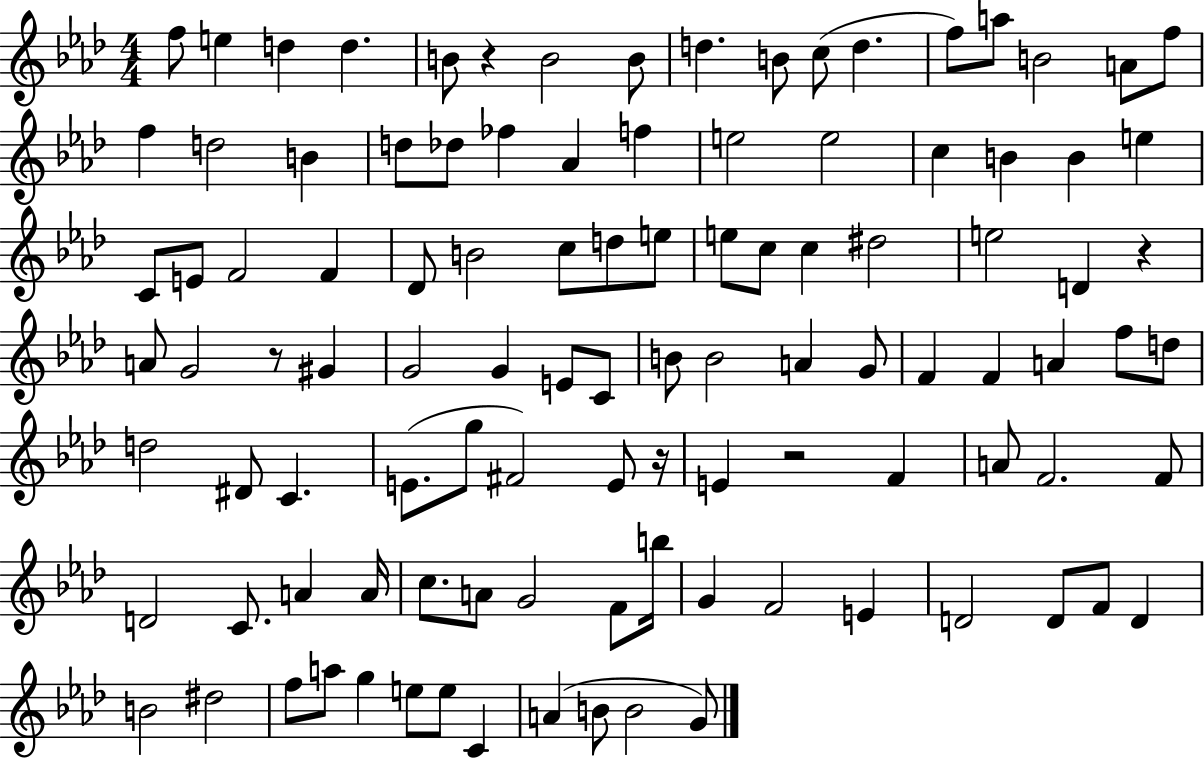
{
  \clef treble
  \numericTimeSignature
  \time 4/4
  \key aes \major
  f''8 e''4 d''4 d''4. | b'8 r4 b'2 b'8 | d''4. b'8 c''8( d''4. | f''8) a''8 b'2 a'8 f''8 | \break f''4 d''2 b'4 | d''8 des''8 fes''4 aes'4 f''4 | e''2 e''2 | c''4 b'4 b'4 e''4 | \break c'8 e'8 f'2 f'4 | des'8 b'2 c''8 d''8 e''8 | e''8 c''8 c''4 dis''2 | e''2 d'4 r4 | \break a'8 g'2 r8 gis'4 | g'2 g'4 e'8 c'8 | b'8 b'2 a'4 g'8 | f'4 f'4 a'4 f''8 d''8 | \break d''2 dis'8 c'4. | e'8.( g''8 fis'2) e'8 r16 | e'4 r2 f'4 | a'8 f'2. f'8 | \break d'2 c'8. a'4 a'16 | c''8. a'8 g'2 f'8 b''16 | g'4 f'2 e'4 | d'2 d'8 f'8 d'4 | \break b'2 dis''2 | f''8 a''8 g''4 e''8 e''8 c'4 | a'4( b'8 b'2 g'8) | \bar "|."
}